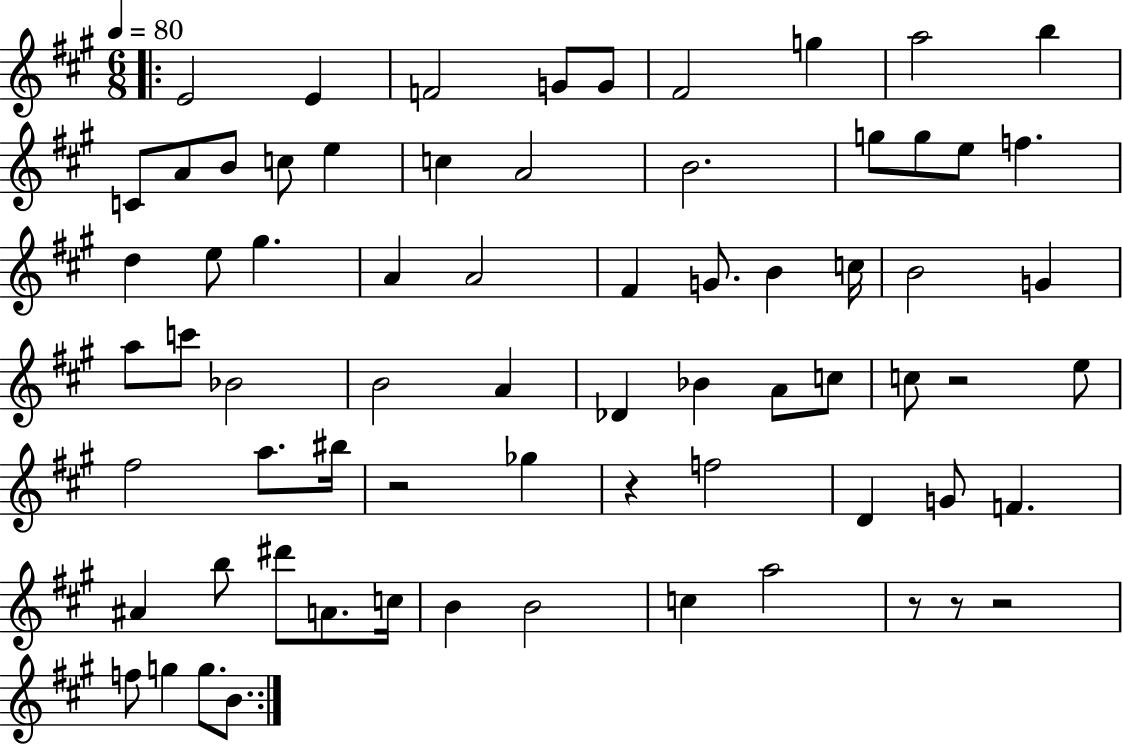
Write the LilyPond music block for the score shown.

{
  \clef treble
  \numericTimeSignature
  \time 6/8
  \key a \major
  \tempo 4 = 80
  \repeat volta 2 { \bar ".|:" e'2 e'4 | f'2 g'8 g'8 | fis'2 g''4 | a''2 b''4 | \break c'8 a'8 b'8 c''8 e''4 | c''4 a'2 | b'2. | g''8 g''8 e''8 f''4. | \break d''4 e''8 gis''4. | a'4 a'2 | fis'4 g'8. b'4 c''16 | b'2 g'4 | \break a''8 c'''8 bes'2 | b'2 a'4 | des'4 bes'4 a'8 c''8 | c''8 r2 e''8 | \break fis''2 a''8. bis''16 | r2 ges''4 | r4 f''2 | d'4 g'8 f'4. | \break ais'4 b''8 dis'''8 a'8. c''16 | b'4 b'2 | c''4 a''2 | r8 r8 r2 | \break f''8 g''4 g''8. b'8. | }
}